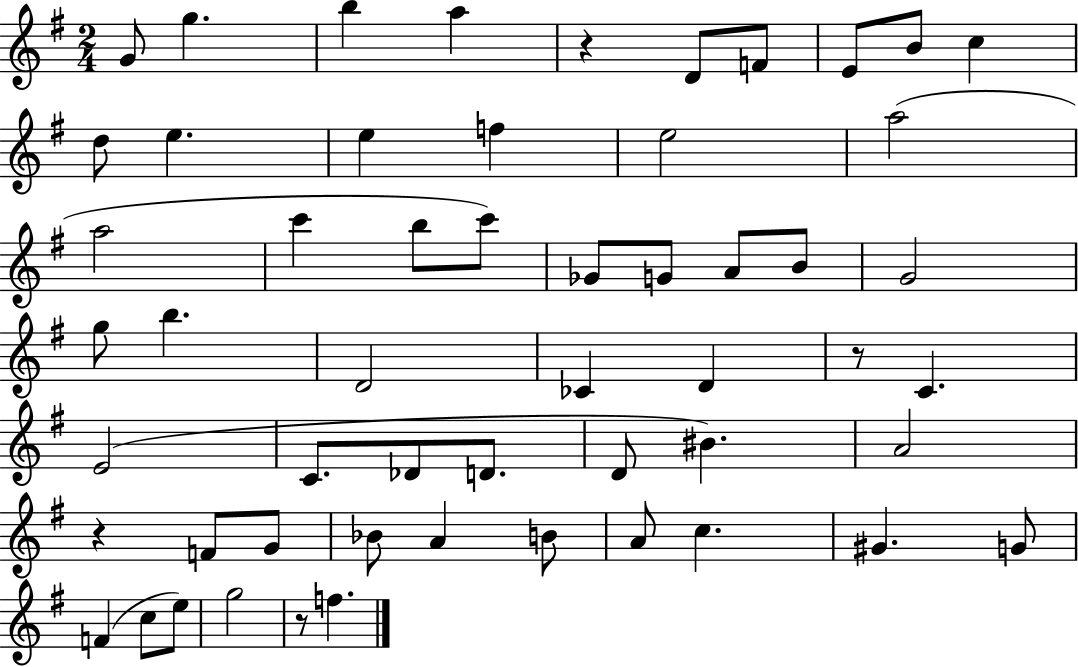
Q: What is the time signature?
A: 2/4